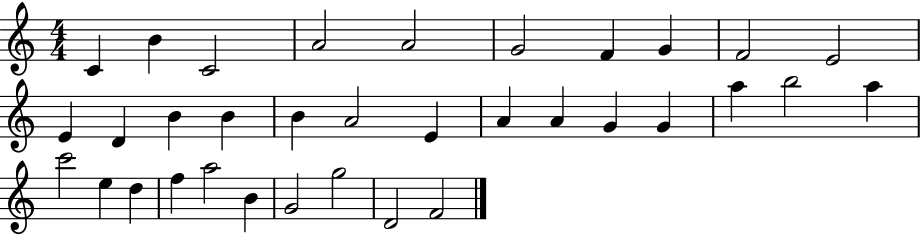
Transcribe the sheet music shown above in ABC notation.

X:1
T:
M:4/4
L:1/8
K:C
C2 B2 C4 | A4 A4 | G4 F2 G2 | F4 E4 |
E2 D2 B2 B2 | B2 A4 E2 | A2 A2 G2 G2 | a2 b4 a2 |
c'4 e2 d2 | f2 a4 B2 | G4 g4 | D4 F4 |]